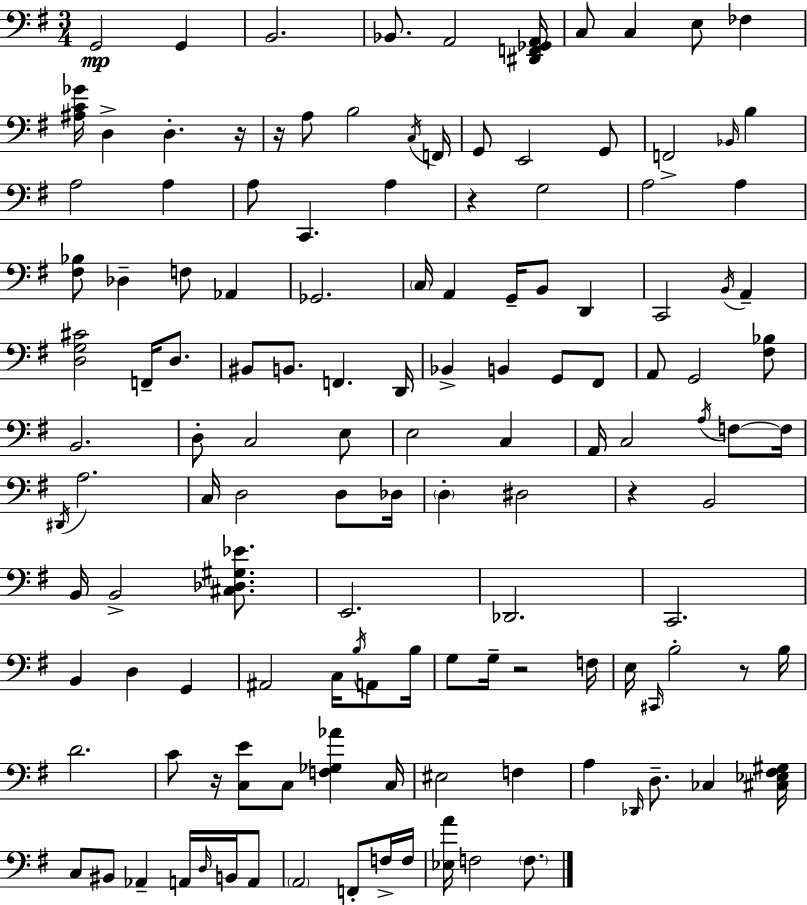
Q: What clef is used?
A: bass